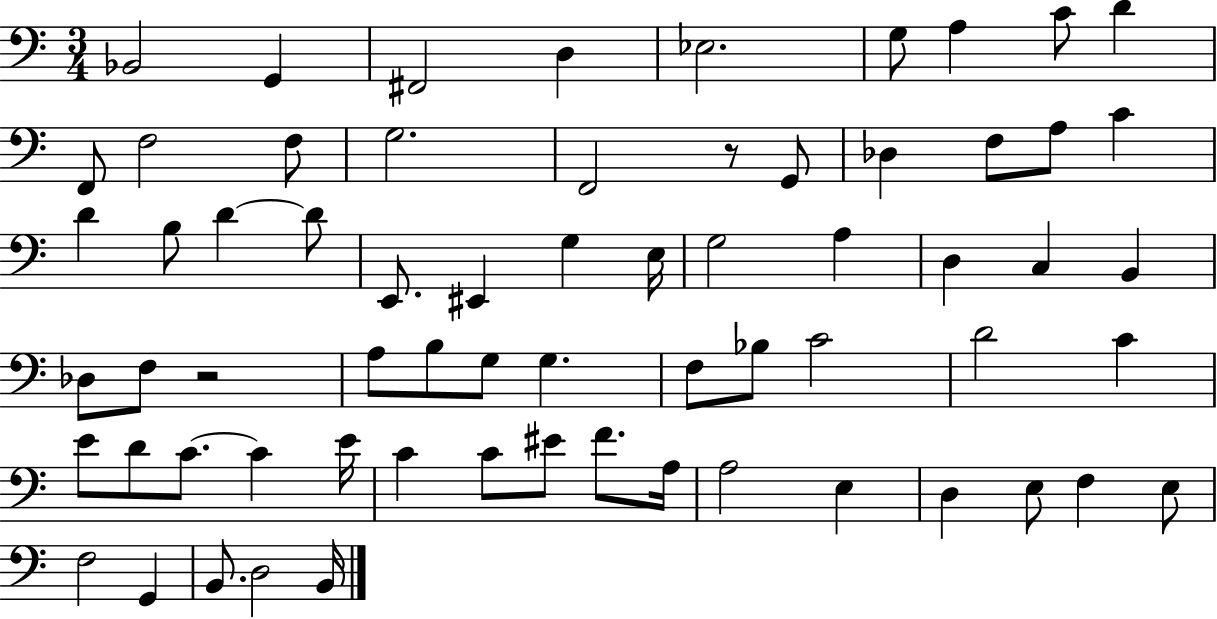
{
  \clef bass
  \numericTimeSignature
  \time 3/4
  \key c \major
  bes,2 g,4 | fis,2 d4 | ees2. | g8 a4 c'8 d'4 | \break f,8 f2 f8 | g2. | f,2 r8 g,8 | des4 f8 a8 c'4 | \break d'4 b8 d'4~ d'8 | e,8. eis,4 g4 e16 | g2 a4 | d4 c4 b,4 | \break des8 f8 r2 | a8 b8 g8 g4. | f8 bes8 c'2 | d'2 c'4 | \break e'8 d'8 c'8.~ c'4 e'16 | c'4 c'8 eis'8 f'8. a16 | a2 e4 | d4 e8 f4 e8 | \break f2 g,4 | b,8. d2 b,16 | \bar "|."
}